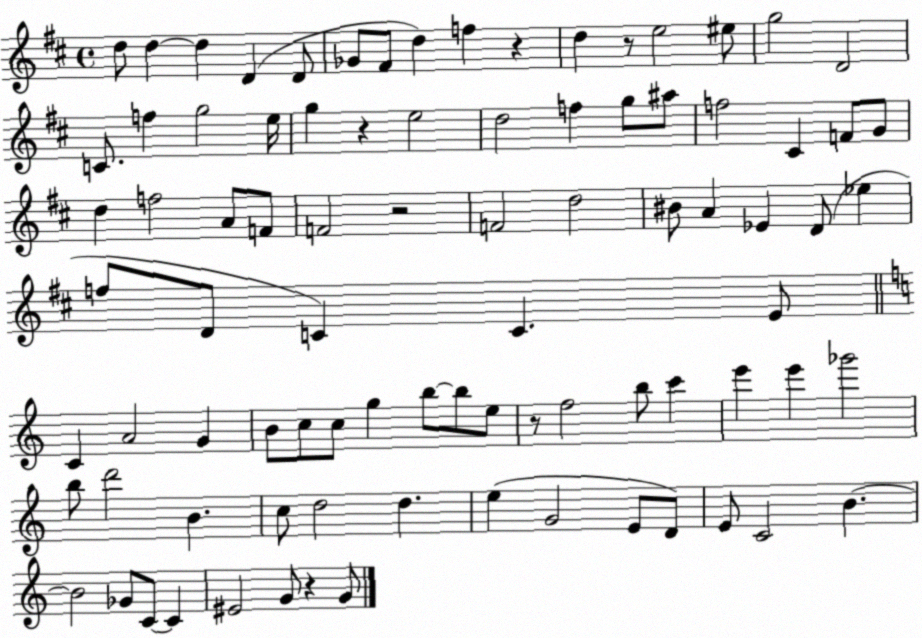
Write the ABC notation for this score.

X:1
T:
M:C
L:1/8
K:D
d d2- d2 (D2 D | _G F d2) =f2 z2 | d2 z e4 ^e | g4 D4 |
=C3/2 =f2 g4 e/2 | g2 z2 e4 | d4 =f2 g ^a | =f4 C2 =F G |
d2 =f4 A =F | =F4 z4 | =F4 d4 | ^B A2 _E2 (D _e2 |
=f D =C2) =C3 E ||
K:C
C2 A4 G2 | B c c g2 b- b e | z f4 b c'2 | e'2 e'2 _g'4 |
b d'4 B3 | c d4 d3 | (e2 G4 E D) | E C4 B3- |
B4 _G C- C2 | ^E4 G z2 G |]